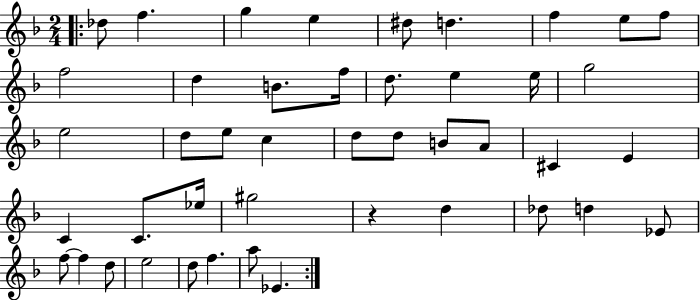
Db5/e F5/q. G5/q E5/q D#5/e D5/q. F5/q E5/e F5/e F5/h D5/q B4/e. F5/s D5/e. E5/q E5/s G5/h E5/h D5/e E5/e C5/q D5/e D5/e B4/e A4/e C#4/q E4/q C4/q C4/e. Eb5/s G#5/h R/q D5/q Db5/e D5/q Eb4/e F5/e F5/q D5/e E5/h D5/e F5/q. A5/e Eb4/q.